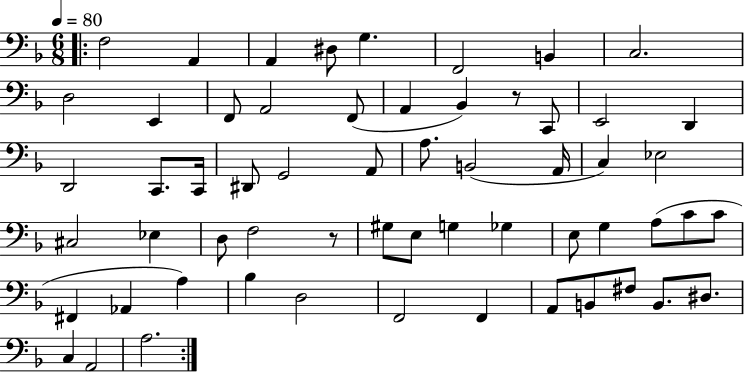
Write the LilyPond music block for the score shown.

{
  \clef bass
  \numericTimeSignature
  \time 6/8
  \key f \major
  \tempo 4 = 80
  \repeat volta 2 { \bar ".|:" f2 a,4 | a,4 dis8 g4. | f,2 b,4 | c2. | \break d2 e,4 | f,8 a,2 f,8( | a,4 bes,4) r8 c,8 | e,2 d,4 | \break d,2 c,8. c,16 | dis,8 g,2 a,8 | a8. b,2( a,16 | c4) ees2 | \break cis2 ees4 | d8 f2 r8 | gis8 e8 g4 ges4 | e8 g4 a8( c'8 c'8 | \break fis,4 aes,4 a4) | bes4 d2 | f,2 f,4 | a,8 b,8 fis8 b,8. dis8. | \break c4 a,2 | a2. | }
}